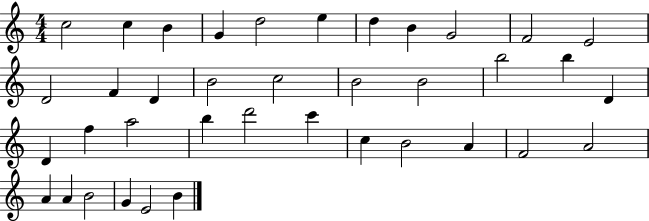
C5/h C5/q B4/q G4/q D5/h E5/q D5/q B4/q G4/h F4/h E4/h D4/h F4/q D4/q B4/h C5/h B4/h B4/h B5/h B5/q D4/q D4/q F5/q A5/h B5/q D6/h C6/q C5/q B4/h A4/q F4/h A4/h A4/q A4/q B4/h G4/q E4/h B4/q